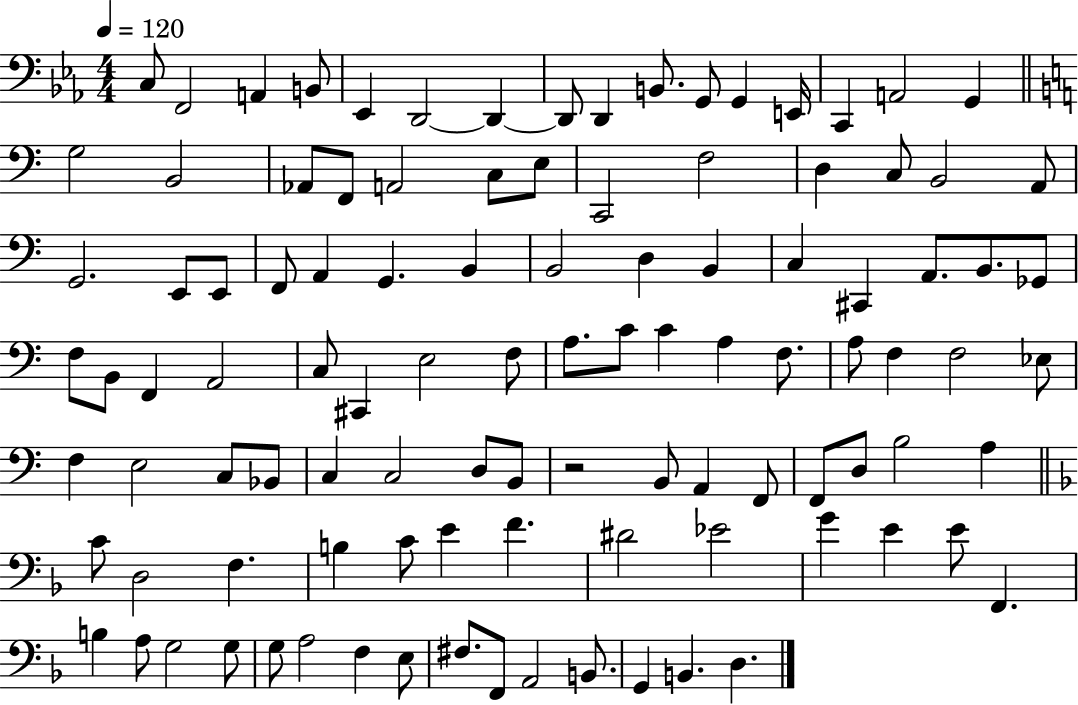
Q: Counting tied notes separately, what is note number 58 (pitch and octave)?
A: A3